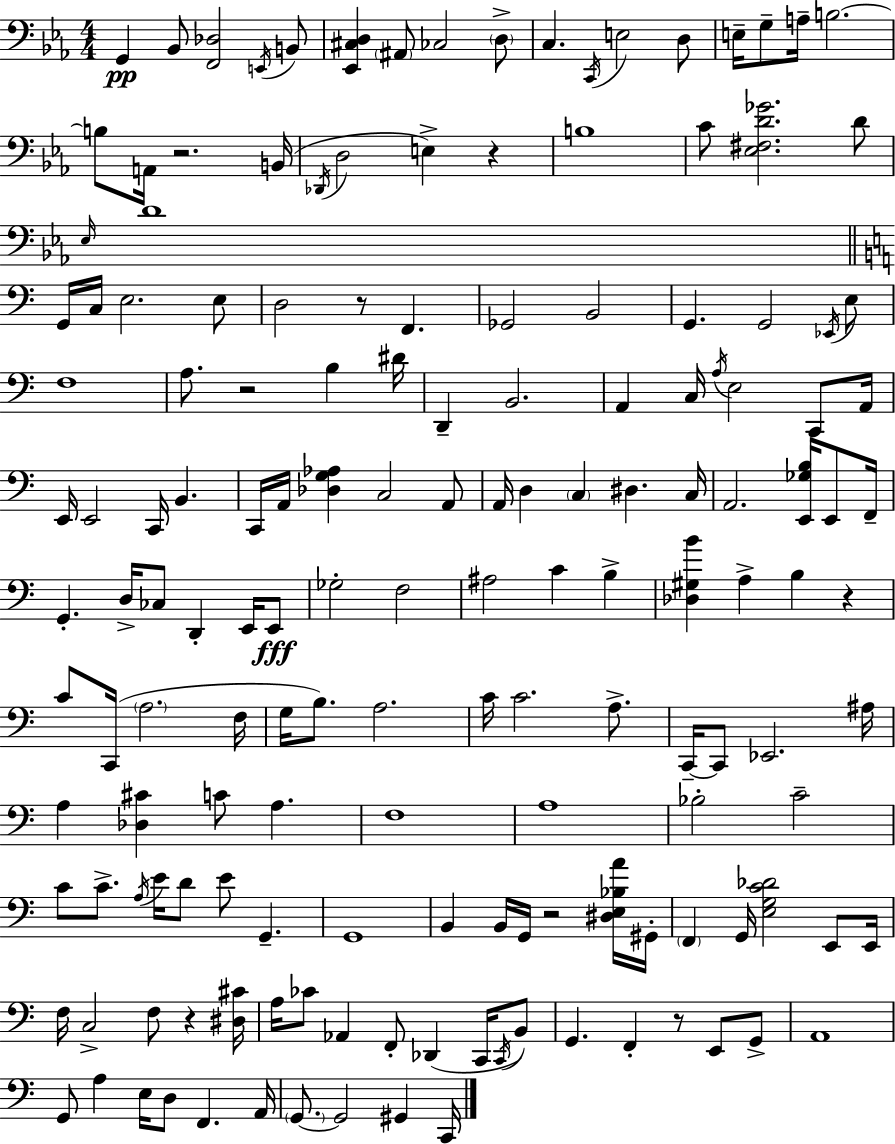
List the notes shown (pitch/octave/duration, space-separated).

G2/q Bb2/e [F2,Db3]/h {E2/s} B2/e [Eb2,C#3,D3]/q A#2/e Cb3/h D3/e C3/q. {C2/s} E3/h D3/e E3/s G3/e A3/s B3/h. B3/e A2/s R/h. B2/s {Db2/s} D3/h E3/q R/q B3/w C4/e [Eb3,F#3,D4,Gb4]/h. D4/e {Eb3/s} D4/w G2/s C3/s E3/h. E3/e D3/h R/e F2/q. Gb2/h B2/h G2/q. G2/h {Eb2/s} E3/e F3/w A3/e. R/h B3/q D#4/s D2/q B2/h. A2/q C3/s {A3/s} E3/h C2/e A2/s E2/s E2/h C2/s B2/q. C2/s A2/s [Db3,G3,Ab3]/q C3/h A2/e A2/s D3/q C3/q D#3/q. C3/s A2/h. [E2,Gb3,B3]/s E2/e F2/s G2/q. D3/s Cb3/e D2/q E2/s E2/e Gb3/h F3/h A#3/h C4/q B3/q [Db3,G#3,B4]/q A3/q B3/q R/q C4/e C2/s A3/h. F3/s G3/s B3/e. A3/h. C4/s C4/h. A3/e. C2/s C2/e Eb2/h. A#3/s A3/q [Db3,C#4]/q C4/e A3/q. F3/w A3/w Bb3/h C4/h C4/e C4/e. {A3/s} E4/s D4/e E4/e G2/q. G2/w B2/q B2/s G2/s R/h [D#3,E3,Bb3,A4]/s G#2/s F2/q G2/s [E3,G3,C4,Db4]/h E2/e E2/s F3/s C3/h F3/e R/q [D#3,C#4]/s A3/s Cb4/e Ab2/q F2/e Db2/q C2/s {C2/s} B2/e G2/q. F2/q R/e E2/e G2/e A2/w G2/e A3/q E3/s D3/e F2/q. A2/s G2/e. G2/h G#2/q C2/s